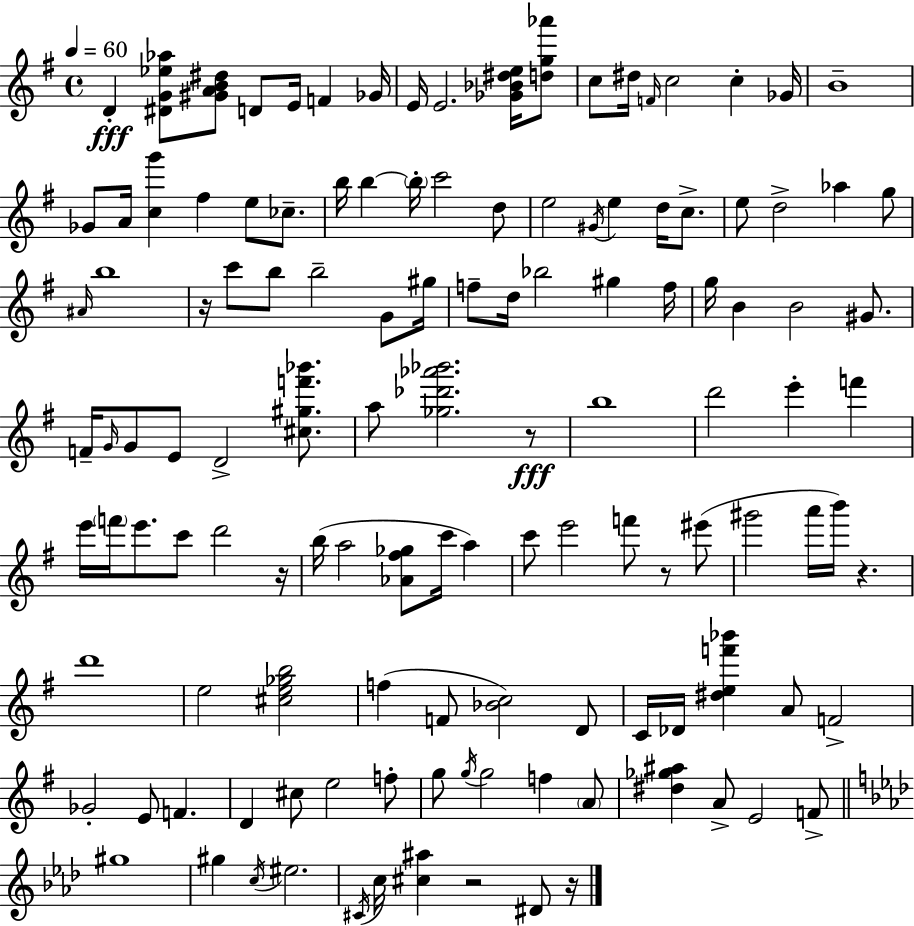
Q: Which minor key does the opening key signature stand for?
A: E minor